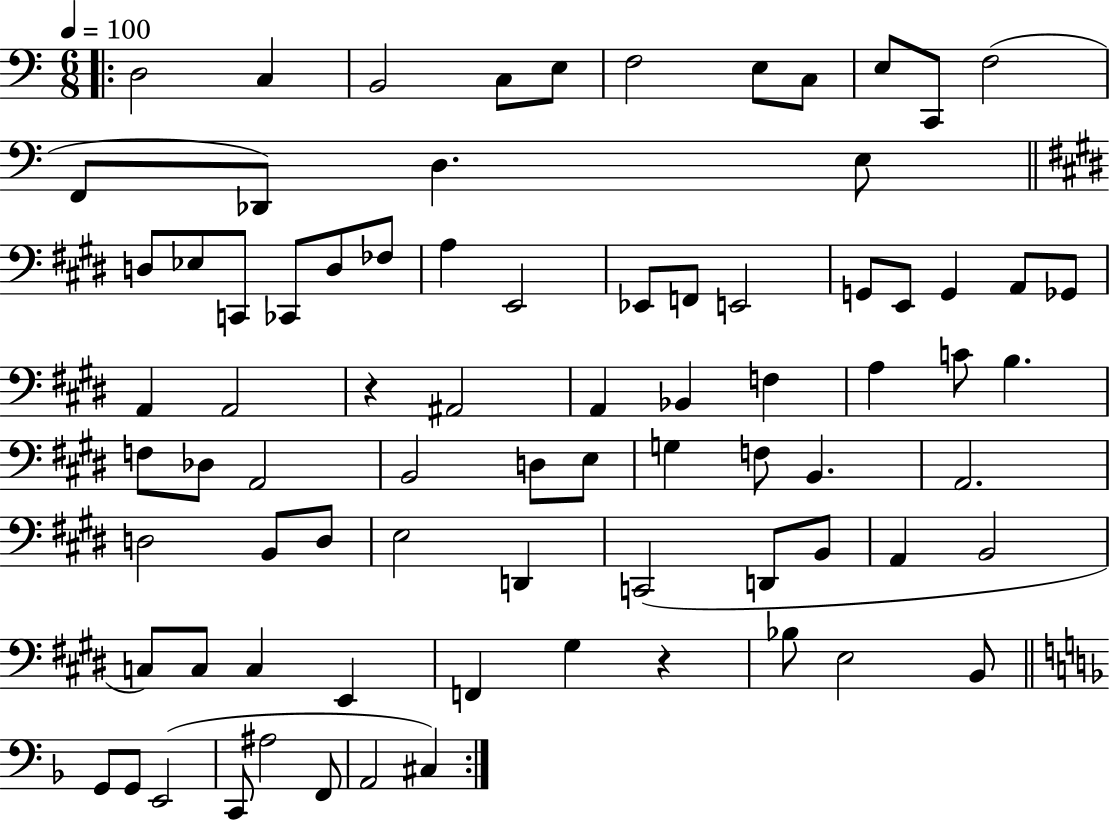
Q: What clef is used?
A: bass